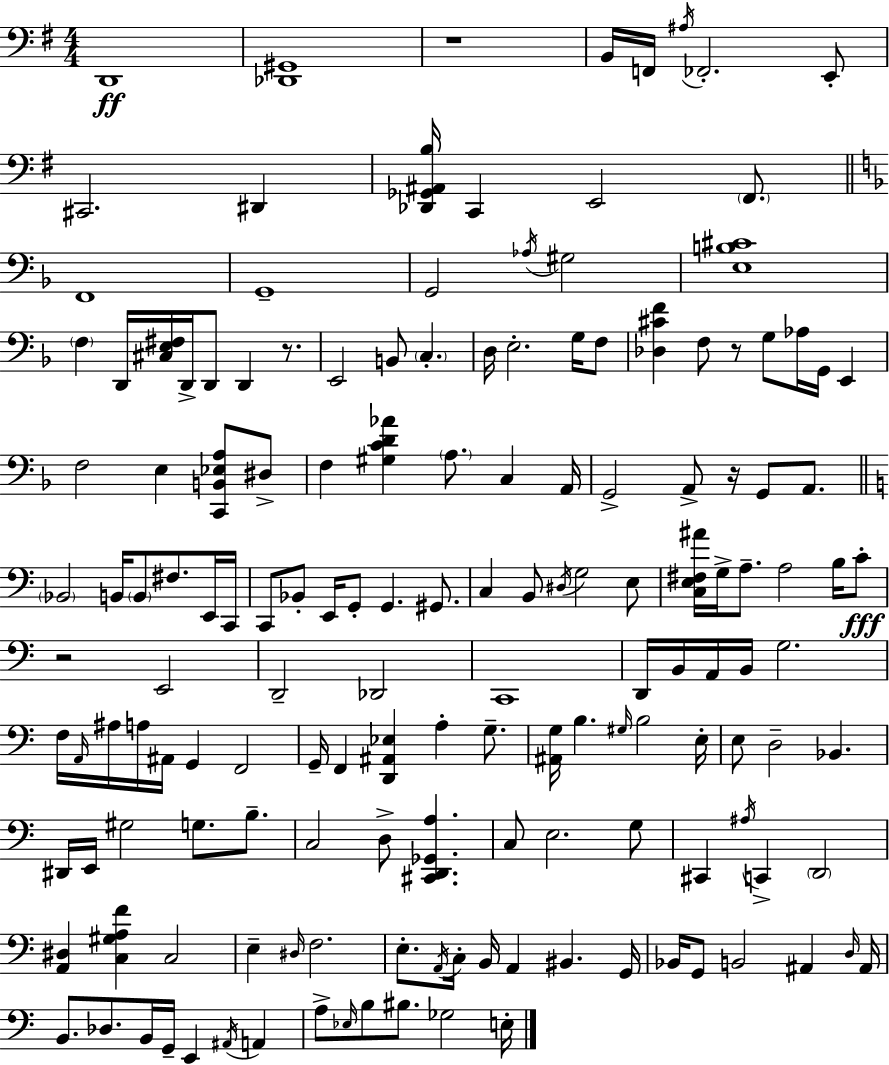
{
  \clef bass
  \numericTimeSignature
  \time 4/4
  \key g \major
  d,1\ff | <des, gis,>1 | r1 | b,16 f,16 \acciaccatura { ais16 } fes,2.-. e,8-. | \break cis,2. dis,4 | <des, ges, ais, b>16 c,4 e,2 \parenthesize fis,8. | \bar "||" \break \key d \minor f,1 | g,1-- | g,2 \acciaccatura { aes16 } gis2 | <e b cis'>1 | \break \parenthesize f4 d,16 <cis e fis>16 d,16-> d,8 d,4 r8. | e,2 b,8 \parenthesize c4.-. | d16 e2.-. g16 f8 | <des cis' f'>4 f8 r8 g8 aes16 g,16 e,4 | \break f2 e4 <c, b, ees a>8 dis8-> | f4 <gis c' d' aes'>4 \parenthesize a8. c4 a,16 | g,2-> a,8-> r16 g,8 a,8. | \bar "||" \break \key c \major \parenthesize bes,2 b,16 \parenthesize b,8 fis8. e,16 c,16 | c,8 bes,8-. e,16 g,8-. g,4. gis,8. | c4 b,8 \acciaccatura { dis16 } g2 e8 | <c e fis ais'>16 g16-> a8.-- a2 b16 c'8-.\fff | \break r2 e,2 | d,2-- des,2 | c,1 | d,16 b,16 a,16 b,16 g2. | \break f16 \grace { a,16 } ais16 a16 ais,16 g,4 f,2 | g,16-- f,4 <d, ais, ees>4 a4-. g8.-- | <ais, g>16 b4. \grace { gis16 } b2 e16-. | e8 d2-- bes,4. | \break dis,16 e,16 gis2 g8. b8.-- | c2 d8-> <cis, d, ges, a>4. | c8 e2. g8 | cis,4 \acciaccatura { ais16 } c,4-> \parenthesize d,2 | \break <a, dis>4 <c gis a f'>4 c2 | e4-- \grace { dis16 } f2. | e8.-. \acciaccatura { a,16 } c16-. b,16 a,4 bis,4. g,16 | bes,16 g,8 b,2 ais,4 \grace { d16 } ais,16 | \break b,8. des8. b,16 g,16-- e,4 \acciaccatura { ais,16 } a,4 | a8-> \grace { ees16 } b8 bis8. ges2 e16-. | \bar "|."
}